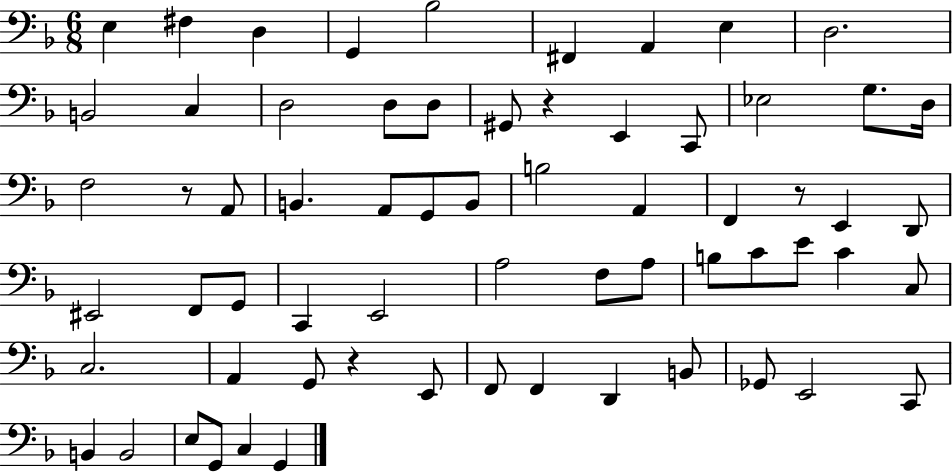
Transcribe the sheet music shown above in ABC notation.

X:1
T:
M:6/8
L:1/8
K:F clef=bass
E,2 ^F,2 D,2 | G,,2 B,4 | ^F,,2 A,,2 E,2 | D,6 |
=B,,4 C,2 | D,4 D, D, | ^G,, z2 E,,2 C,, | _E,4 G,3/2 D,/2 |
F,4 z A,, | =B,,3 A,, G,, =B,, | =B,4 A,,2 | F,,2 z E,,2 D,, |
^E,,4 F,, G,, | C,,2 E,,4 | A,4 F, A, | =B, C E C2 C, |
C,6 | A,,2 G,, z2 E,, | F,, F,,2 D,,2 =B,, | _G,, E,,4 C,, |
=B,,2 =B,,4 | E, G,, C,2 G,,2 |]